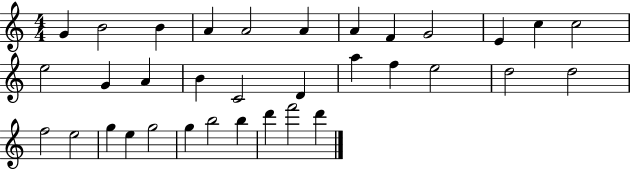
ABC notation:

X:1
T:
M:4/4
L:1/8
K:C
G2 B4 B2 | A2 A4 A2 | A2 F2 G4 | E2 c2 c4 |
e4 G2 A2 | B2 C4 D2 | a2 f2 e4 | d4 d4 |
f4 e4 | g2 e2 g4 | g2 b4 b2 | d'2 f'4 d'2 |]